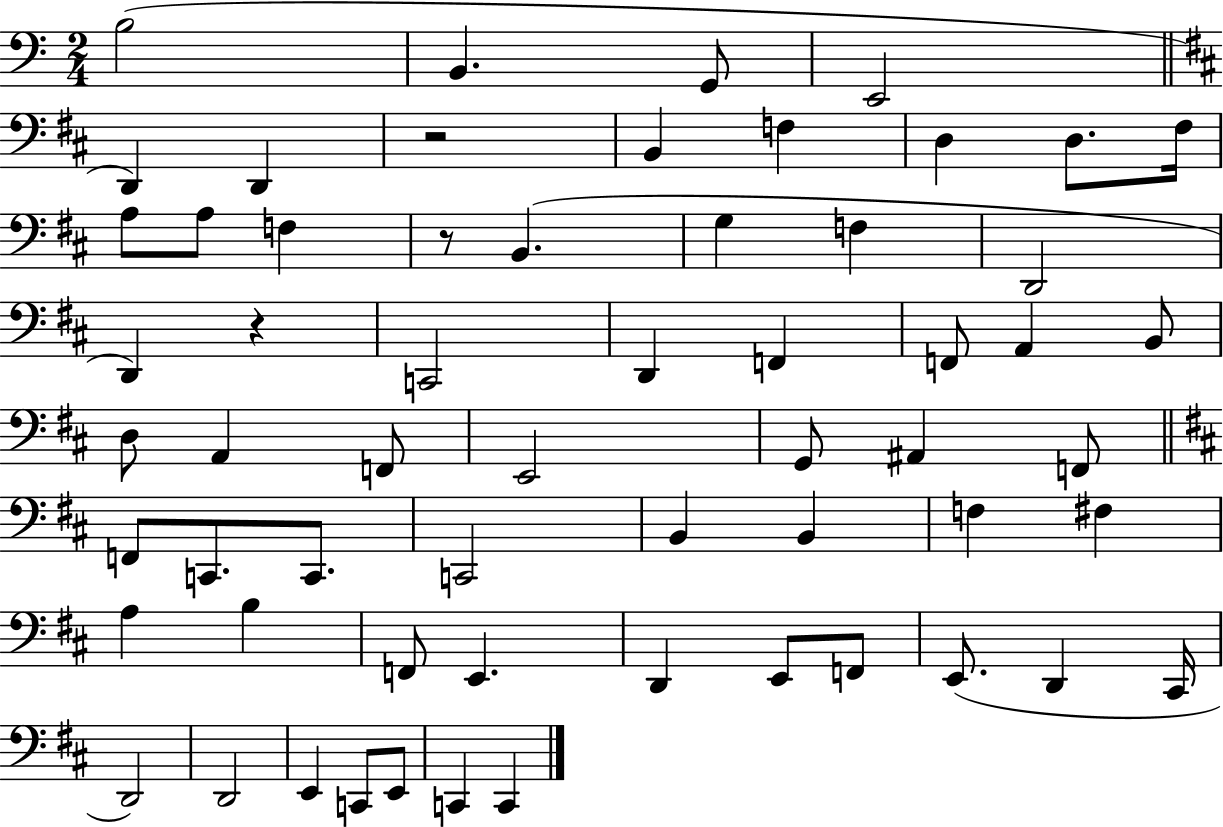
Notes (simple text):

B3/h B2/q. G2/e E2/h D2/q D2/q R/h B2/q F3/q D3/q D3/e. F#3/s A3/e A3/e F3/q R/e B2/q. G3/q F3/q D2/h D2/q R/q C2/h D2/q F2/q F2/e A2/q B2/e D3/e A2/q F2/e E2/h G2/e A#2/q F2/e F2/e C2/e. C2/e. C2/h B2/q B2/q F3/q F#3/q A3/q B3/q F2/e E2/q. D2/q E2/e F2/e E2/e. D2/q C#2/s D2/h D2/h E2/q C2/e E2/e C2/q C2/q